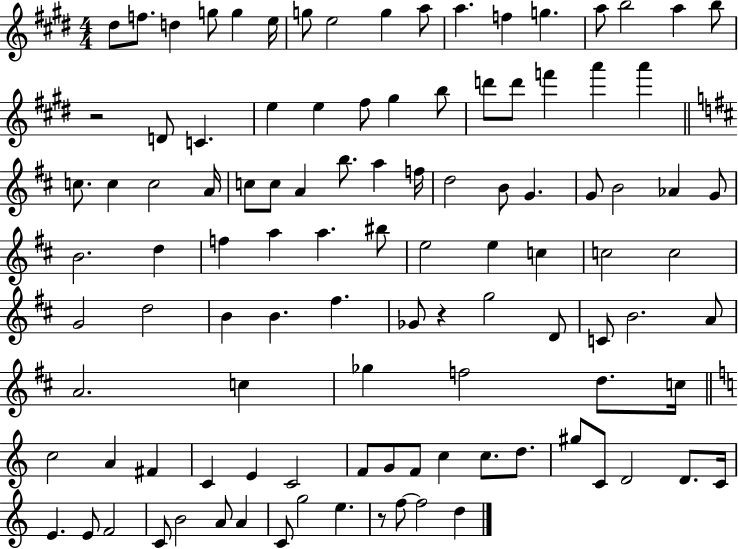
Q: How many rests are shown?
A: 3